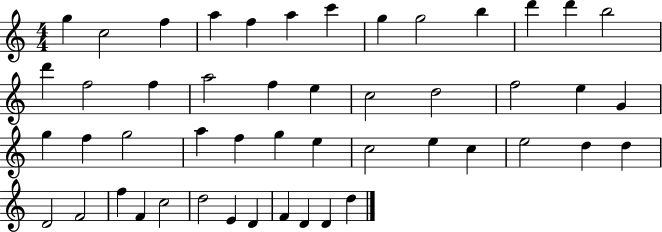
X:1
T:
M:4/4
L:1/8
K:C
g2 c4 f2 | a2 f2 a2 c'2 | g2 g4 b2 | d'2 d'2 b4 |
d'2 f4 f2 | a4 f2 e2 | c4 d4 | f4 e2 G2 |
g2 f2 g4 | a2 f2 g2 e2 | c4 e2 c2 | e4 d2 d2 |
D4 F4 | f2 F2 c4 | d4 E2 D2 | F2 D2 D2 d2 |]